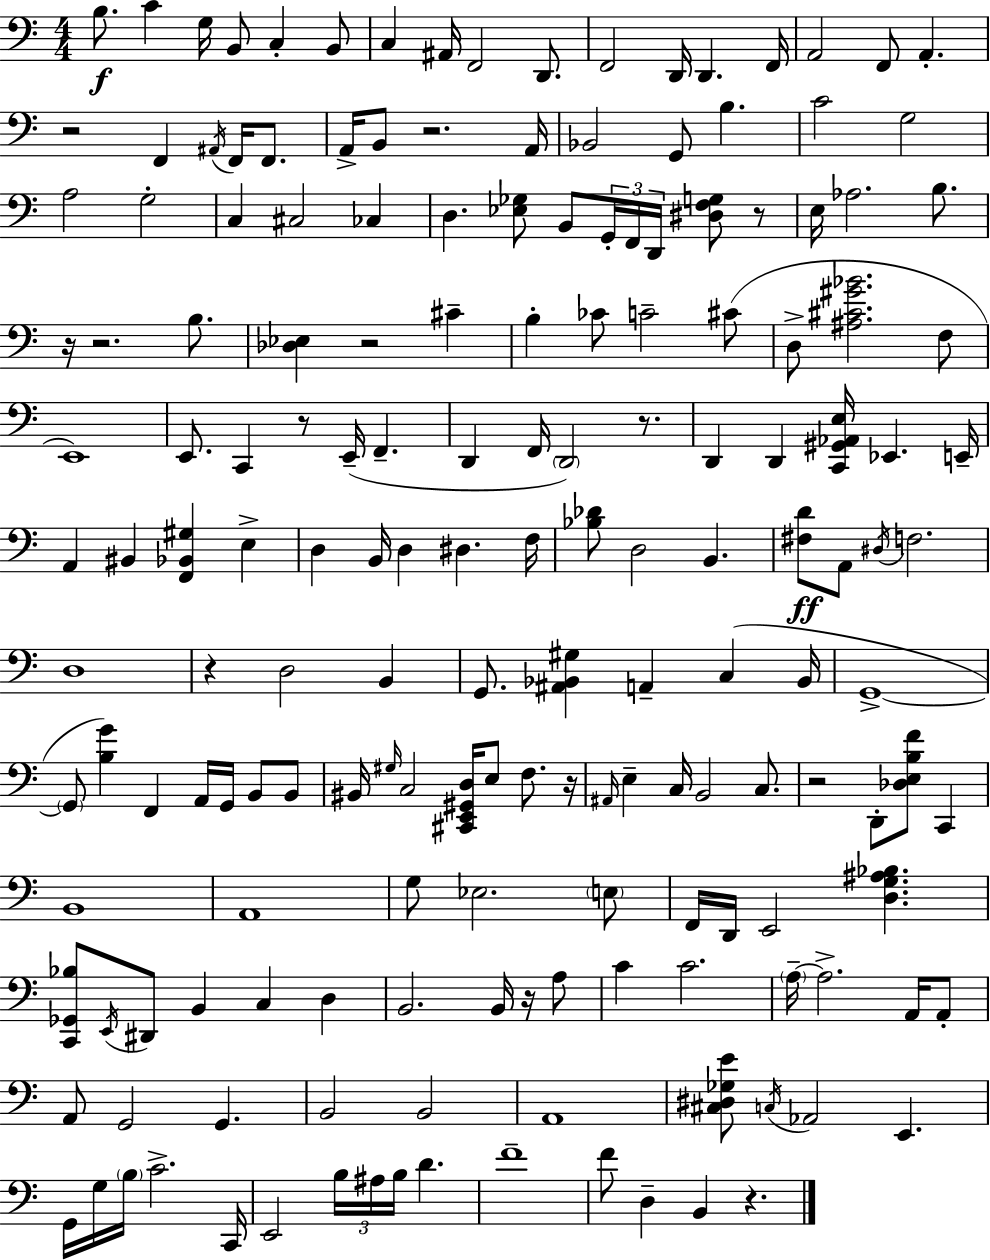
X:1
T:
M:4/4
L:1/8
K:Am clef=bass
!f!B,3/2 C2 G,/2 B,, .C,2 B,, | C,2 ^A,,/2 F,,4 D,,3/2 | F,,4 D,,/2 D,,3 F,,/2 | A,,4 F,, .A,,3 |
z4 F,,2 {/^A,,/2} F,,/2 F,,3/2 | !accent!A,,/2 B,, z6 A,,/2 | _B,,4 G,, =B,3 | C4 G,4 |
A,4 .G,4 | C,2 ^C,4 _C,2 | D,3 [_E,_G,] B,, (3.=G,,/2 F,,/2 D,,/2 [^D,F,=G,] z | E,/2 _A,6 B,3/2 |
z/2 z6 B,3/2 | [_D,_E,]2 z4 !tenuto!^C2 | .B,2 _C !tenuto!=C4 (^C | !accent!D, [^A,^C^G_B]6 F, |
E,,8) | E,,3/2 C,,2 z (!tenuto!E,,/2 !tenuto!F,,3 | D,,2 F,,/2 D,,4) z3/2 | D,,2 D,,2 [C,,^G,,_A,,E,]/2 _E,,3 !tenuto!=E,,/2 |
A,,2 ^B,,2 [F,,_B,,^G,]2 !accent!E,2 | D,2 B,,/2 D,2 ^D,3 F,/2 | [_B,_D] =D,4 =B,,3 | !ff![^F,D] A,, {/^D,/2} =F,6 |
D,8 | z2 D,4 B,,2 | G,,3/2 [^A,,_B,,^G,]2 !tenuto!=A,,2 (C,2 _B,,/2 | !accent!G,,8- |
G,, [B,G]2) F,,2 A,,/2 G,,/2 B,, B,, | ^B,,/2 {^G,/2} C,4 [^C,,E,,^G,,D,]/2 E, F,3/2 z/2 | {^A,,/2} !tenuto!E,2 C,/2 B,,4 C,3/2 | z4 .D,, [_D,E,B,F] C,,2 |
B,,8 | A,,8 | G, _E,6 =E, | F,,/2 D,,/2 E,,4 [D,G,^A,_B,]3 |
[C,,_G,,_B,] {/E,,/2} ^D,, =B,,2 C,2 =D,2 | B,,6 B,,/2 z/2 A, | C2 C6 | !tenuto!A,/2- !accent!A,6 A,,/2 .A,, |
A,, G,,4 G,,3 | B,,4 B,,4 | A,,8 | [^C,^D,_G,E] {/=C,/2} _A,,4 E,,3 |
G,,/2 G,/2 B,/2 !accent!C6 C,,/2 | E,,4 (3B,/2 ^A,/2 B,/2 D3 | !tenuto!F8 | F !tenuto!D,2 B,,2 z3 |]